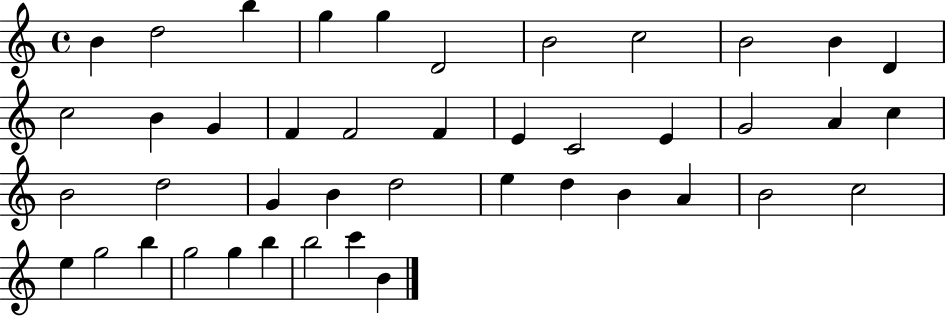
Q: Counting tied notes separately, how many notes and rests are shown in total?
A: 43